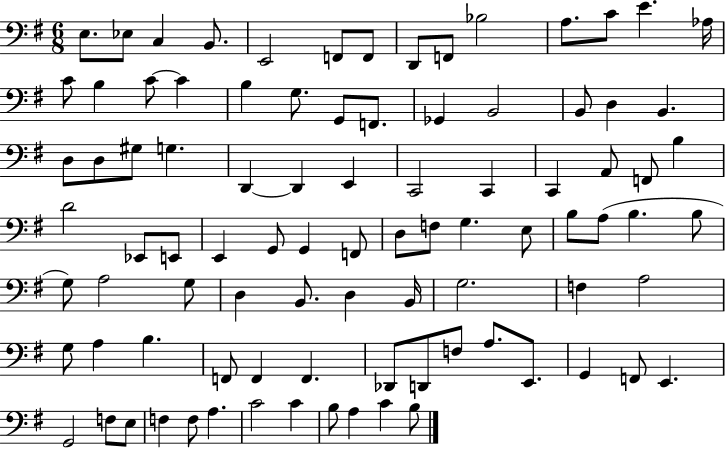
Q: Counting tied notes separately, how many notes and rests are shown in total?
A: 91